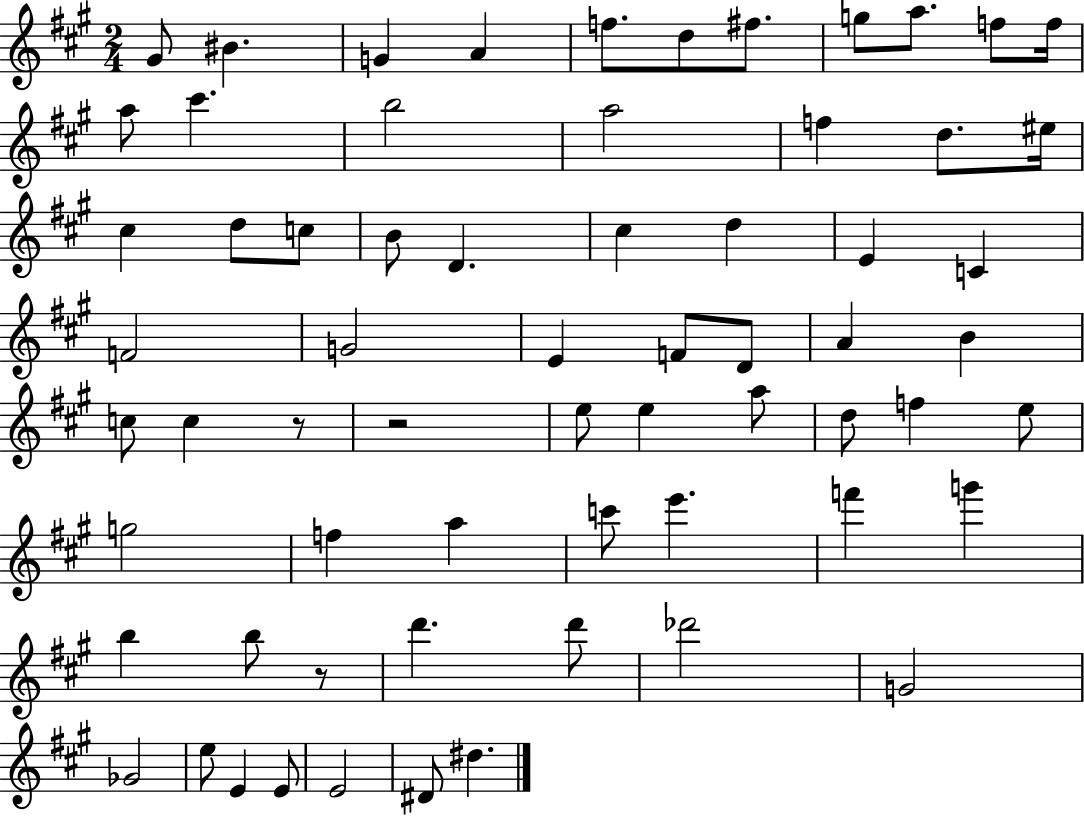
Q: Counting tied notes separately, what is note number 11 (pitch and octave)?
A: F5